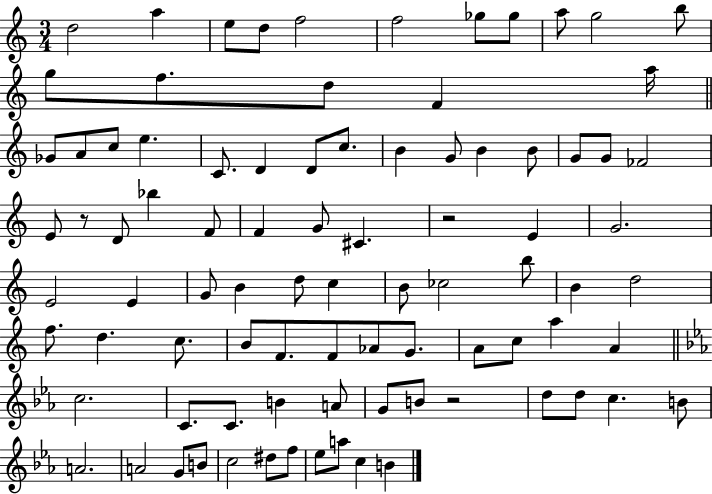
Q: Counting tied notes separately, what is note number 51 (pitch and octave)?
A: D5